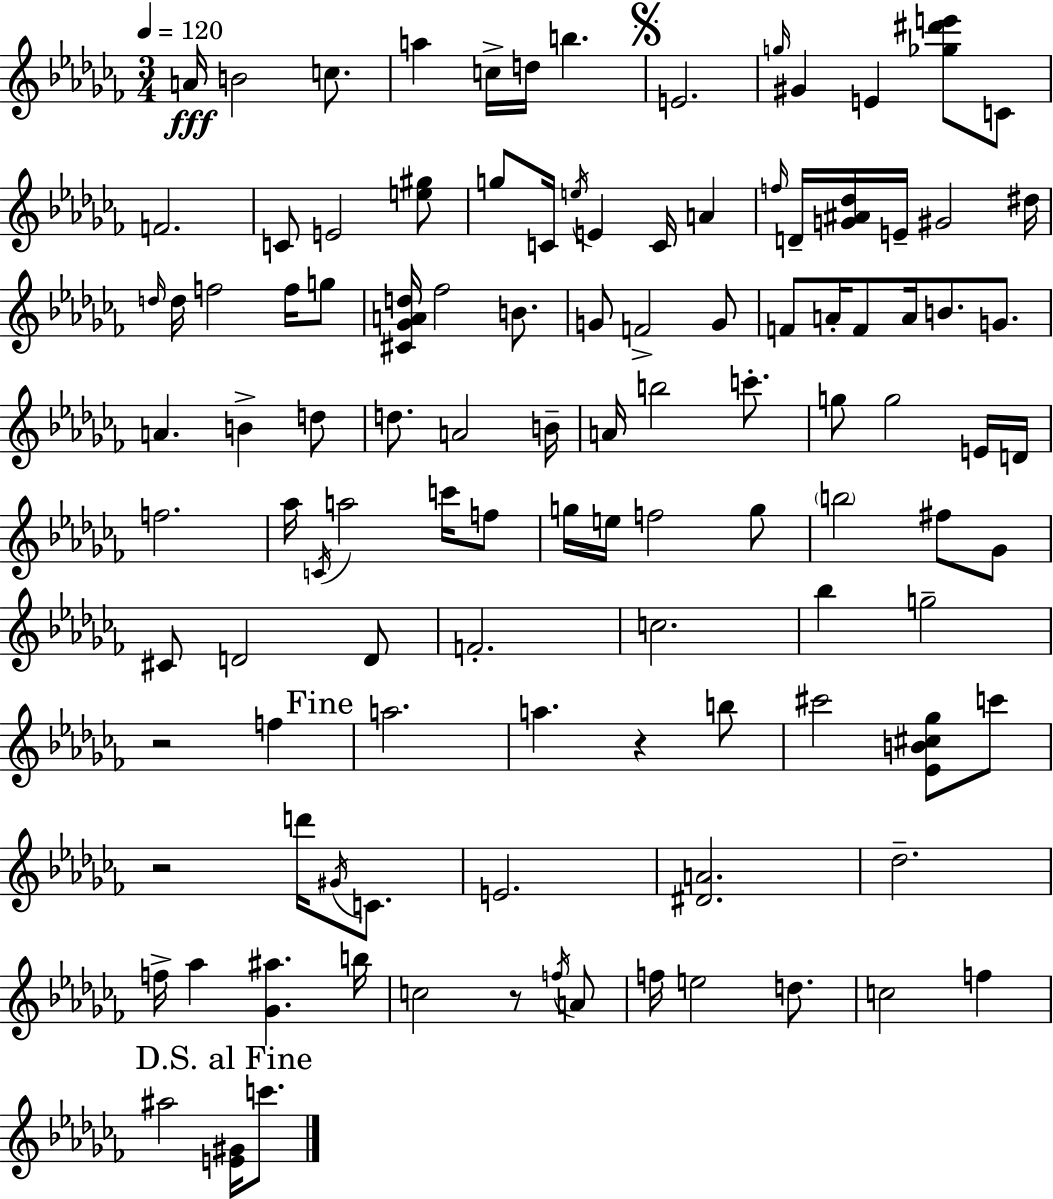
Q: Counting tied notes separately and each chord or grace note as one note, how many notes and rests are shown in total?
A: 111